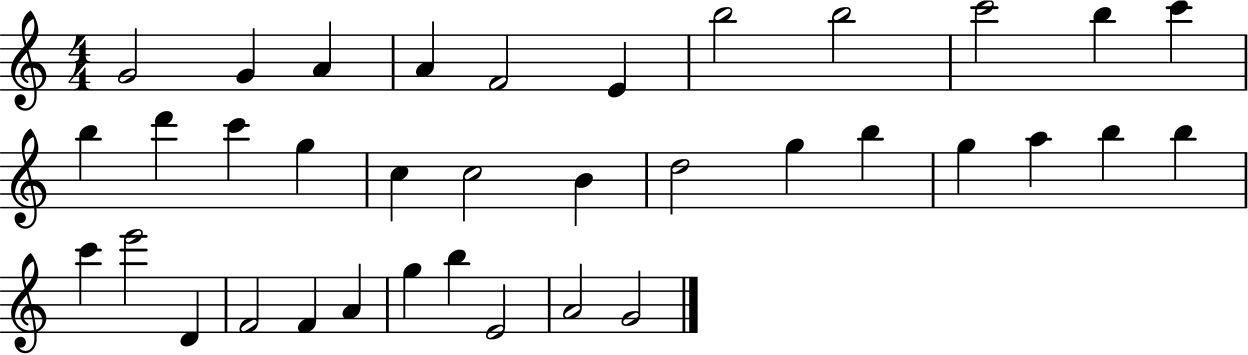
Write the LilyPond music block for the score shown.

{
  \clef treble
  \numericTimeSignature
  \time 4/4
  \key c \major
  g'2 g'4 a'4 | a'4 f'2 e'4 | b''2 b''2 | c'''2 b''4 c'''4 | \break b''4 d'''4 c'''4 g''4 | c''4 c''2 b'4 | d''2 g''4 b''4 | g''4 a''4 b''4 b''4 | \break c'''4 e'''2 d'4 | f'2 f'4 a'4 | g''4 b''4 e'2 | a'2 g'2 | \break \bar "|."
}